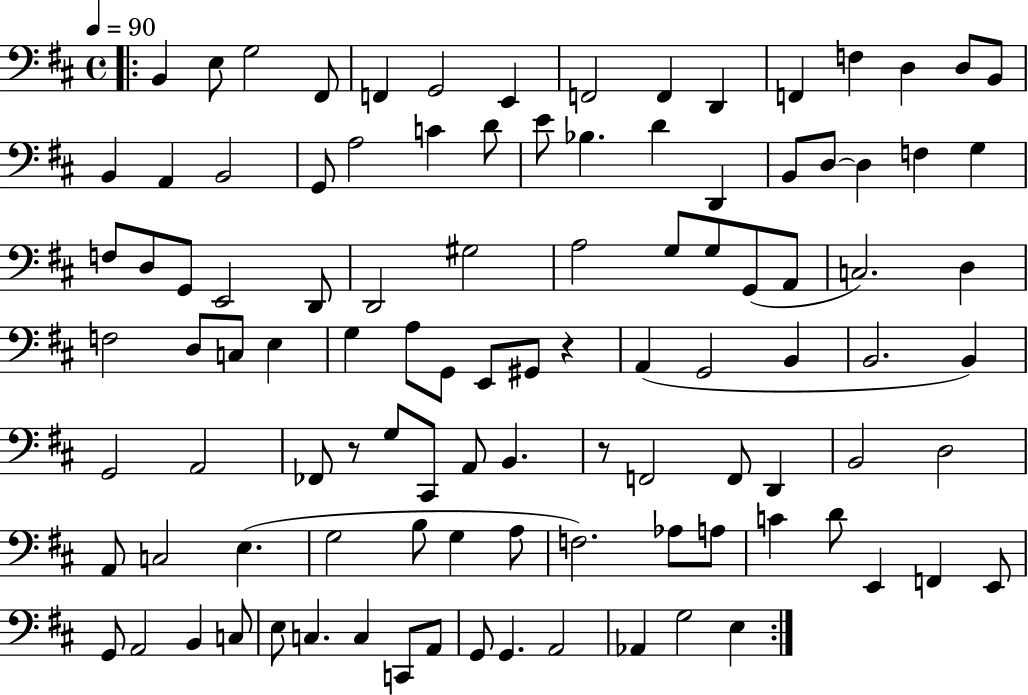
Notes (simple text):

B2/q E3/e G3/h F#2/e F2/q G2/h E2/q F2/h F2/q D2/q F2/q F3/q D3/q D3/e B2/e B2/q A2/q B2/h G2/e A3/h C4/q D4/e E4/e Bb3/q. D4/q D2/q B2/e D3/e D3/q F3/q G3/q F3/e D3/e G2/e E2/h D2/e D2/h G#3/h A3/h G3/e G3/e G2/e A2/e C3/h. D3/q F3/h D3/e C3/e E3/q G3/q A3/e G2/e E2/e G#2/e R/q A2/q G2/h B2/q B2/h. B2/q G2/h A2/h Fb2/e R/e G3/e C#2/e A2/e B2/q. R/e F2/h F2/e D2/q B2/h D3/h A2/e C3/h E3/q. G3/h B3/e G3/q A3/e F3/h. Ab3/e A3/e C4/q D4/e E2/q F2/q E2/e G2/e A2/h B2/q C3/e E3/e C3/q. C3/q C2/e A2/e G2/e G2/q. A2/h Ab2/q G3/h E3/q